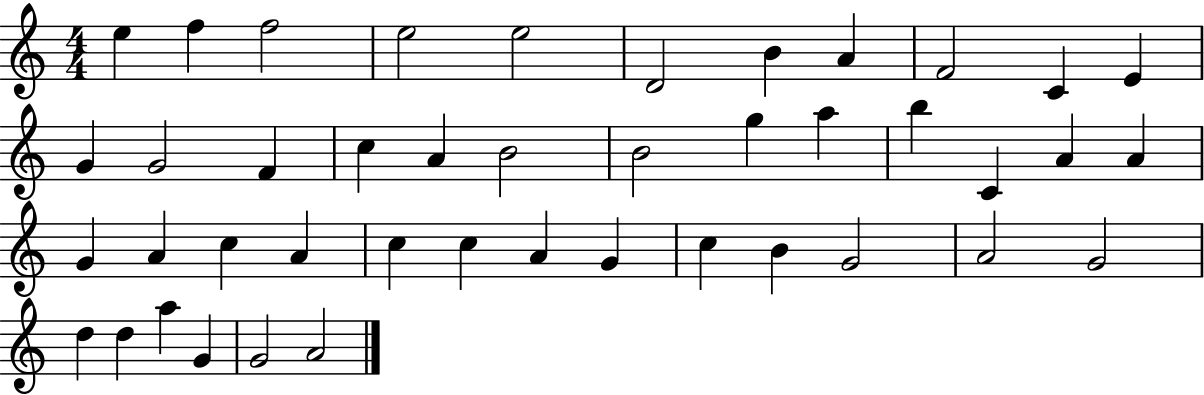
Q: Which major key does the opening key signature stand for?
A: C major